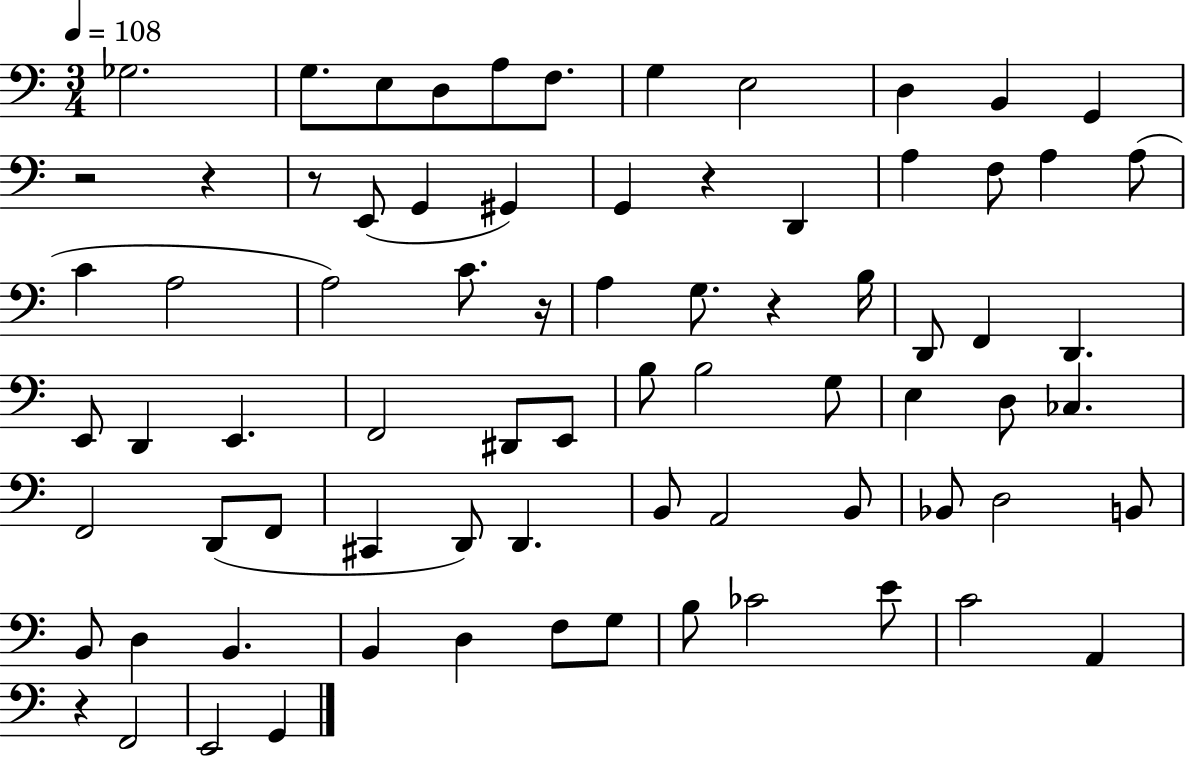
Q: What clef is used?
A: bass